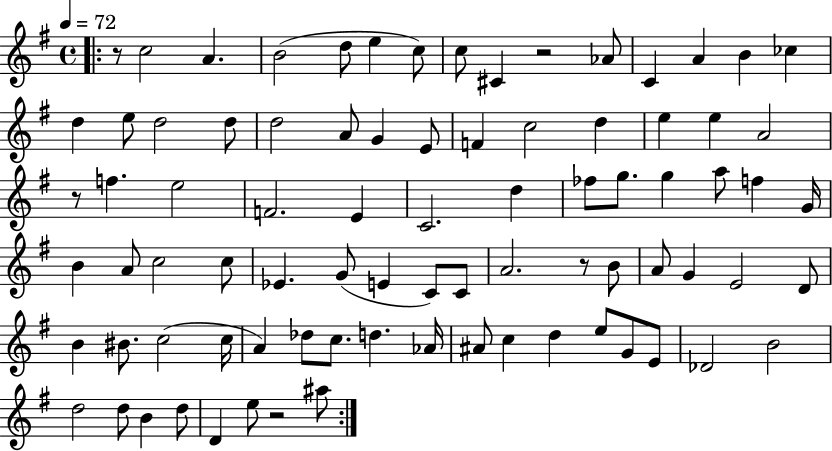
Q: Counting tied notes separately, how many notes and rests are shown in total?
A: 83